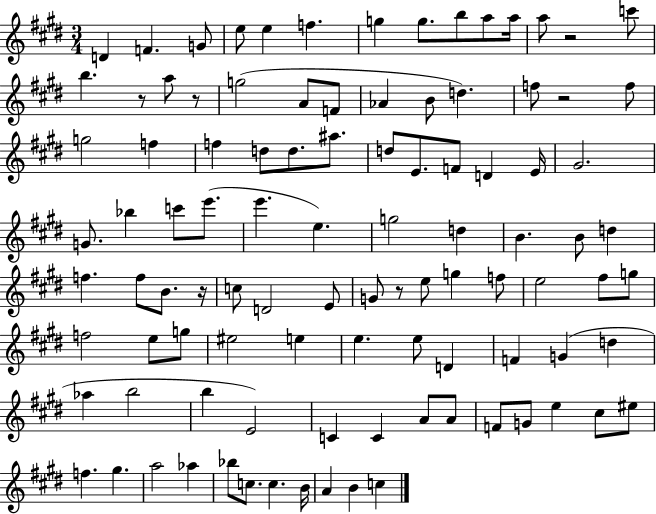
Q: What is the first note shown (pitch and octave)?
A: D4